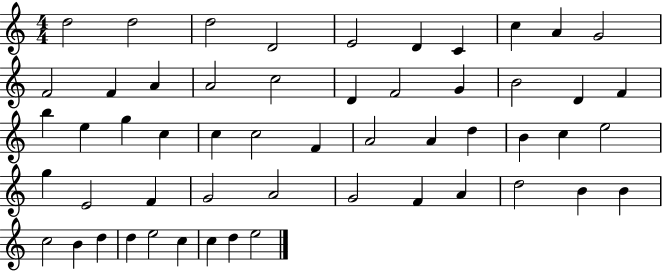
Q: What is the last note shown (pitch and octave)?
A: E5